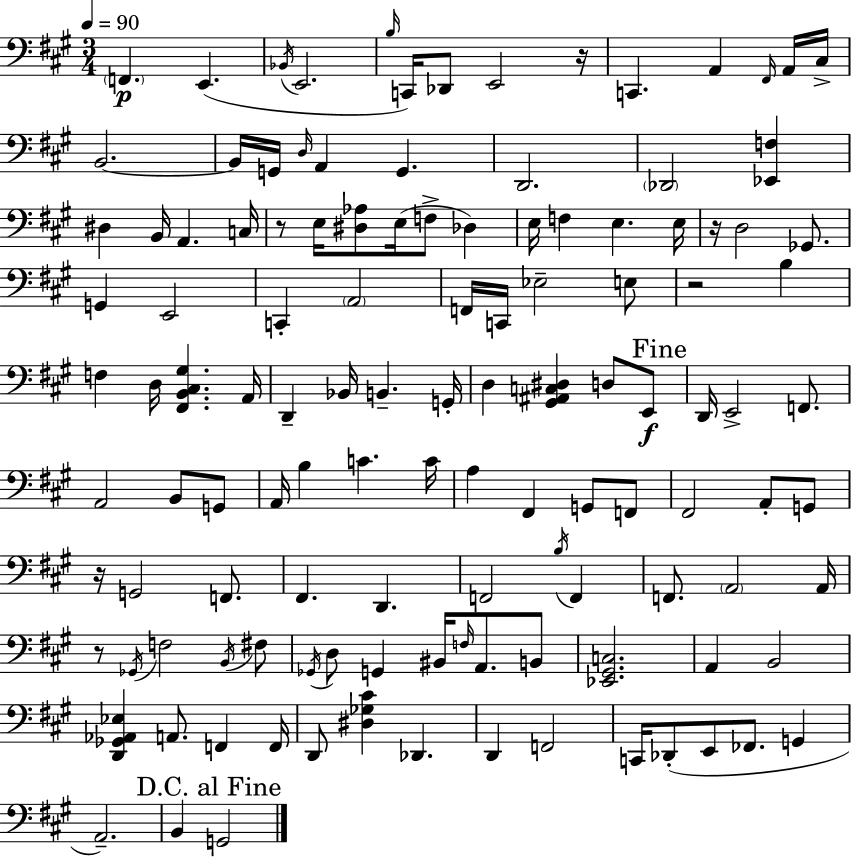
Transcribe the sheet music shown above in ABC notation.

X:1
T:
M:3/4
L:1/8
Q:1/4=90
K:A clef=bass
!p!=F,,3 (E,,3 | {/_B,,/2} E,,6 | {B,/2} =C,,/2) _D,, E,,4 z/2 | =C,,3 A,,2 {F,,/2} A,,/2 !accent!^C,/2 |
B,,6- | B,,/2 =G,,/2 {D,/2} A,,2 =G,,3 | D,,6 | _D,,4 [_E,,=F,]2 |
^D,2 B,,/2 A,,3 =C,/2 | z E,/2 [^D,_A,] (E,/2 !accent!=F, _D,2) | E,/2 =F,2 E,3 E,/2 | z/2 D,4 _G,,3/2 |
=G,,2 E,,4 | .=C,,2 A,,4 | =F,,/2 =C,,/2 !tenuto!_E,4 =E, | z4 B,2 |
=F,2 D,/2 [^F,,B,,C,G,]3 A,,/2 | !tenuto!D,,2 _B,,/2 !tenuto!=B,,3 .=G,,/2 | D,2 [G,,^A,,=C,^D,]2 =D, !f!E,, "^Fine"| D,,/2 !accent!E,,4 =F,,3/2 |
A,,4 B,, =G,, | A,,/2 B,2 =C3 =C/2 | A,2 F,,2 =G,, =F,, | F,,4 .A,, =G,, |
z/2 =G,,4 =F,,3/2 | F,,3 D,,3 | =F,,4 {/B,/2} =F,,2 | =F,,3/2 A,,4 A,,/2 |
z {/_G,,/2} =F,4 {/B,,/2} ^F, | {/_G,,/2} D, =G,,2 ^B,,/2 {=F,/2} A,,3/2 =B,, | [_E,,G,,=C,]6 | A,,2 B,,4 |
[D,,_G,,_A,,_E,]2 =A,,3/2 =F,,2 =F,,/2 | D,, [^D,_G,C]2 _D,,3 | D,,2 =F,,4 | =C,,/2 (._D,, E,, _F,,3/2 =G,,2 |
!tenuto!A,,6) | B,,2 =G,,4 "^D.C. al Fine"|]